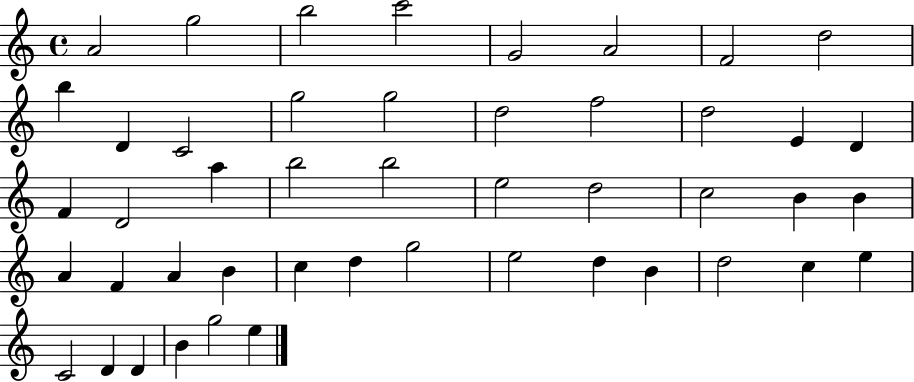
A4/h G5/h B5/h C6/h G4/h A4/h F4/h D5/h B5/q D4/q C4/h G5/h G5/h D5/h F5/h D5/h E4/q D4/q F4/q D4/h A5/q B5/h B5/h E5/h D5/h C5/h B4/q B4/q A4/q F4/q A4/q B4/q C5/q D5/q G5/h E5/h D5/q B4/q D5/h C5/q E5/q C4/h D4/q D4/q B4/q G5/h E5/q